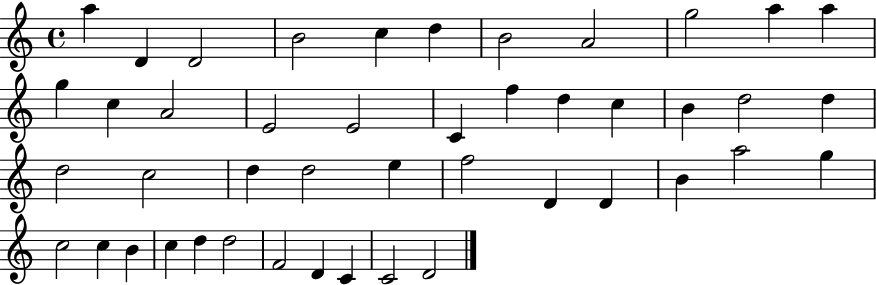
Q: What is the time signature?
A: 4/4